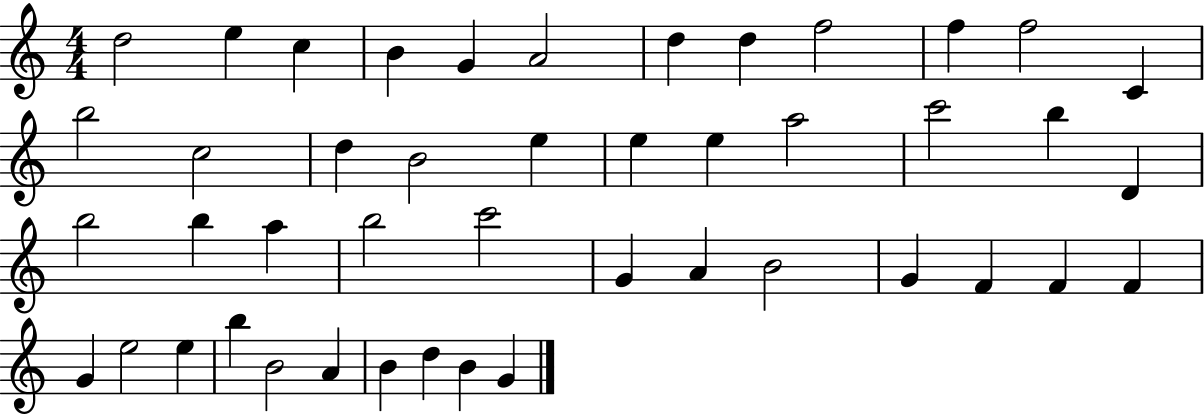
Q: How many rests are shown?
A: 0